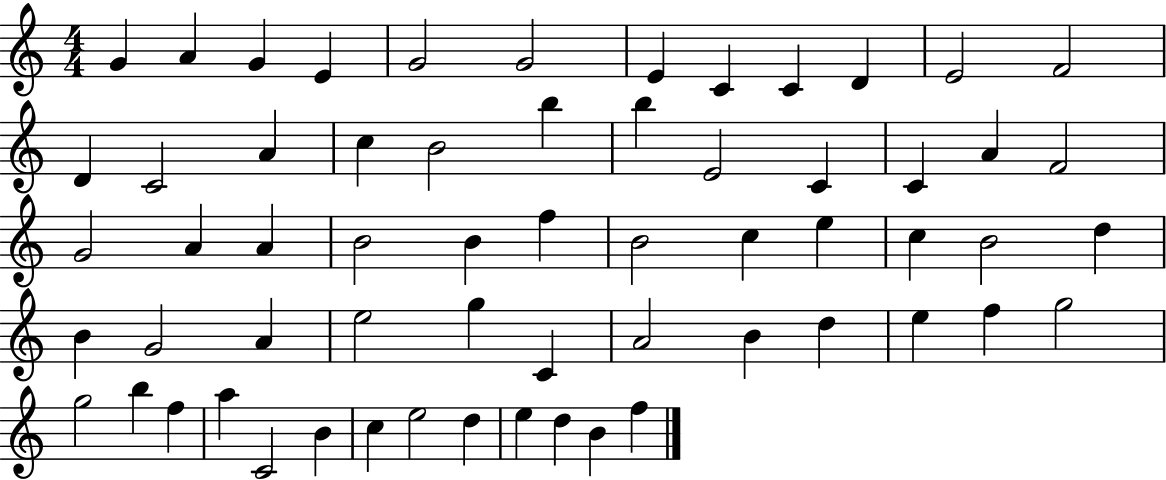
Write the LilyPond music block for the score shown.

{
  \clef treble
  \numericTimeSignature
  \time 4/4
  \key c \major
  g'4 a'4 g'4 e'4 | g'2 g'2 | e'4 c'4 c'4 d'4 | e'2 f'2 | \break d'4 c'2 a'4 | c''4 b'2 b''4 | b''4 e'2 c'4 | c'4 a'4 f'2 | \break g'2 a'4 a'4 | b'2 b'4 f''4 | b'2 c''4 e''4 | c''4 b'2 d''4 | \break b'4 g'2 a'4 | e''2 g''4 c'4 | a'2 b'4 d''4 | e''4 f''4 g''2 | \break g''2 b''4 f''4 | a''4 c'2 b'4 | c''4 e''2 d''4 | e''4 d''4 b'4 f''4 | \break \bar "|."
}